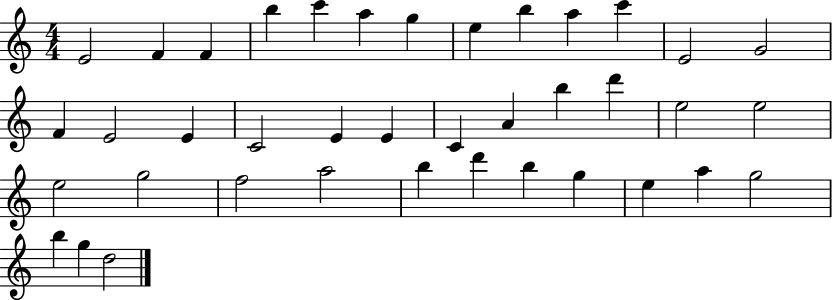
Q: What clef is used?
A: treble